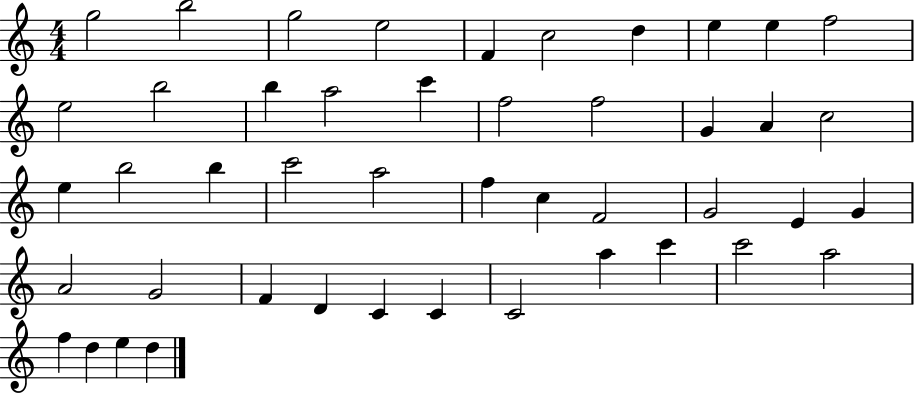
{
  \clef treble
  \numericTimeSignature
  \time 4/4
  \key c \major
  g''2 b''2 | g''2 e''2 | f'4 c''2 d''4 | e''4 e''4 f''2 | \break e''2 b''2 | b''4 a''2 c'''4 | f''2 f''2 | g'4 a'4 c''2 | \break e''4 b''2 b''4 | c'''2 a''2 | f''4 c''4 f'2 | g'2 e'4 g'4 | \break a'2 g'2 | f'4 d'4 c'4 c'4 | c'2 a''4 c'''4 | c'''2 a''2 | \break f''4 d''4 e''4 d''4 | \bar "|."
}